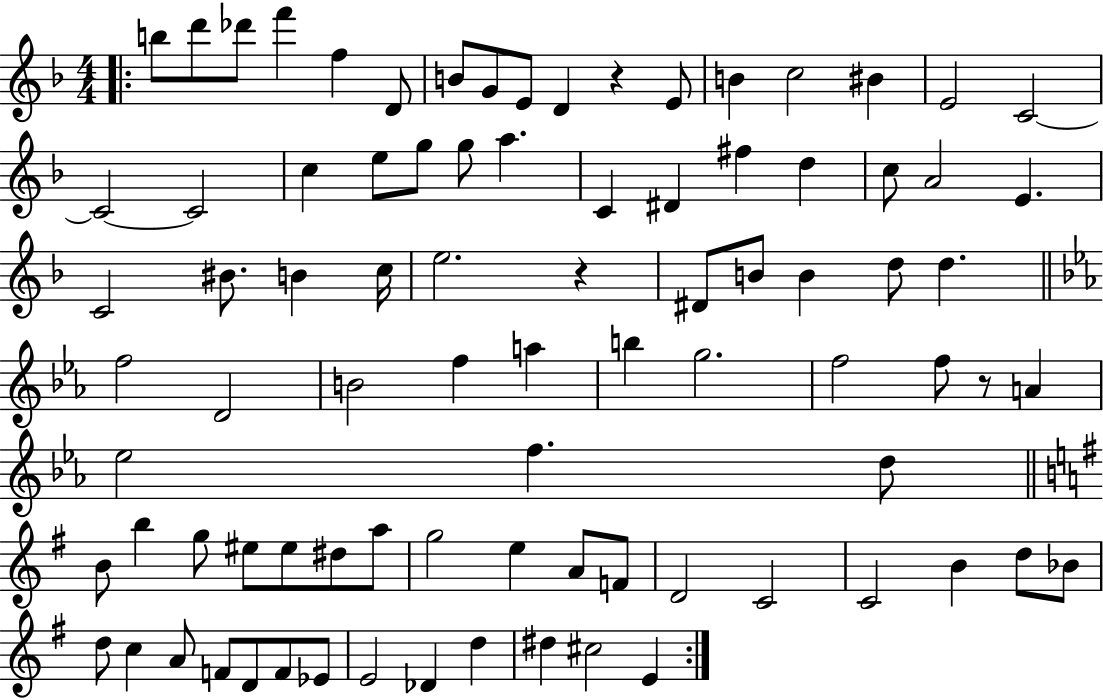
B5/e D6/e Db6/e F6/q F5/q D4/e B4/e G4/e E4/e D4/q R/q E4/e B4/q C5/h B#4/q E4/h C4/h C4/h C4/h C5/q E5/e G5/e G5/e A5/q. C4/q D#4/q F#5/q D5/q C5/e A4/h E4/q. C4/h B#4/e. B4/q C5/s E5/h. R/q D#4/e B4/e B4/q D5/e D5/q. F5/h D4/h B4/h F5/q A5/q B5/q G5/h. F5/h F5/e R/e A4/q Eb5/h F5/q. D5/e B4/e B5/q G5/e E#5/e E#5/e D#5/e A5/e G5/h E5/q A4/e F4/e D4/h C4/h C4/h B4/q D5/e Bb4/e D5/e C5/q A4/e F4/e D4/e F4/e Eb4/e E4/h Db4/q D5/q D#5/q C#5/h E4/q